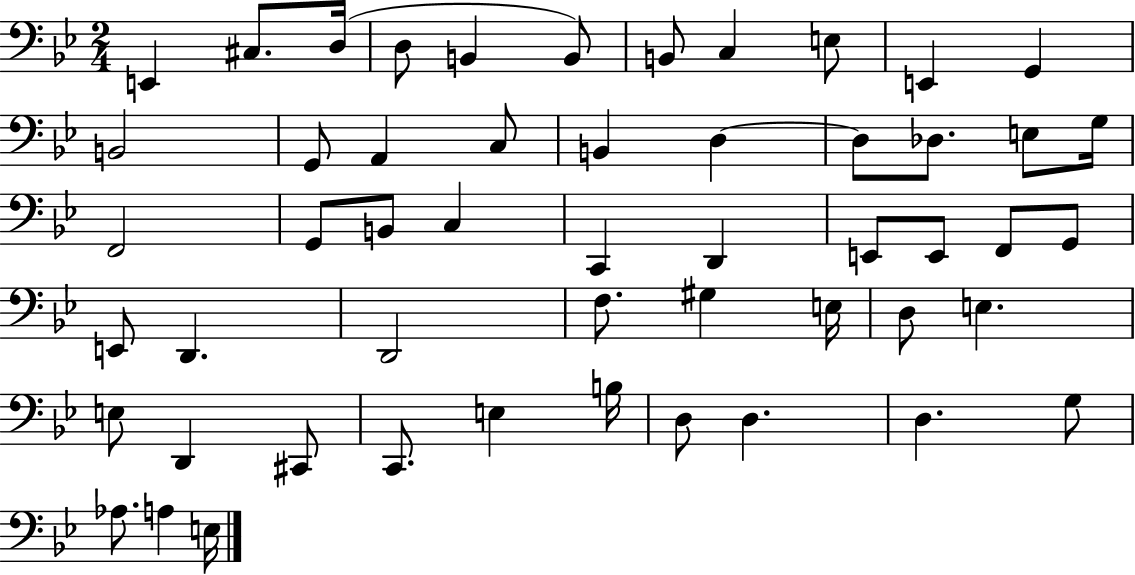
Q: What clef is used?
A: bass